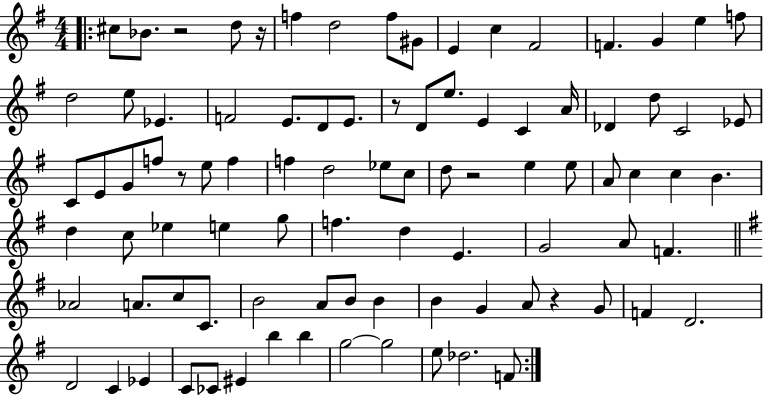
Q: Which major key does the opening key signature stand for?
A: G major